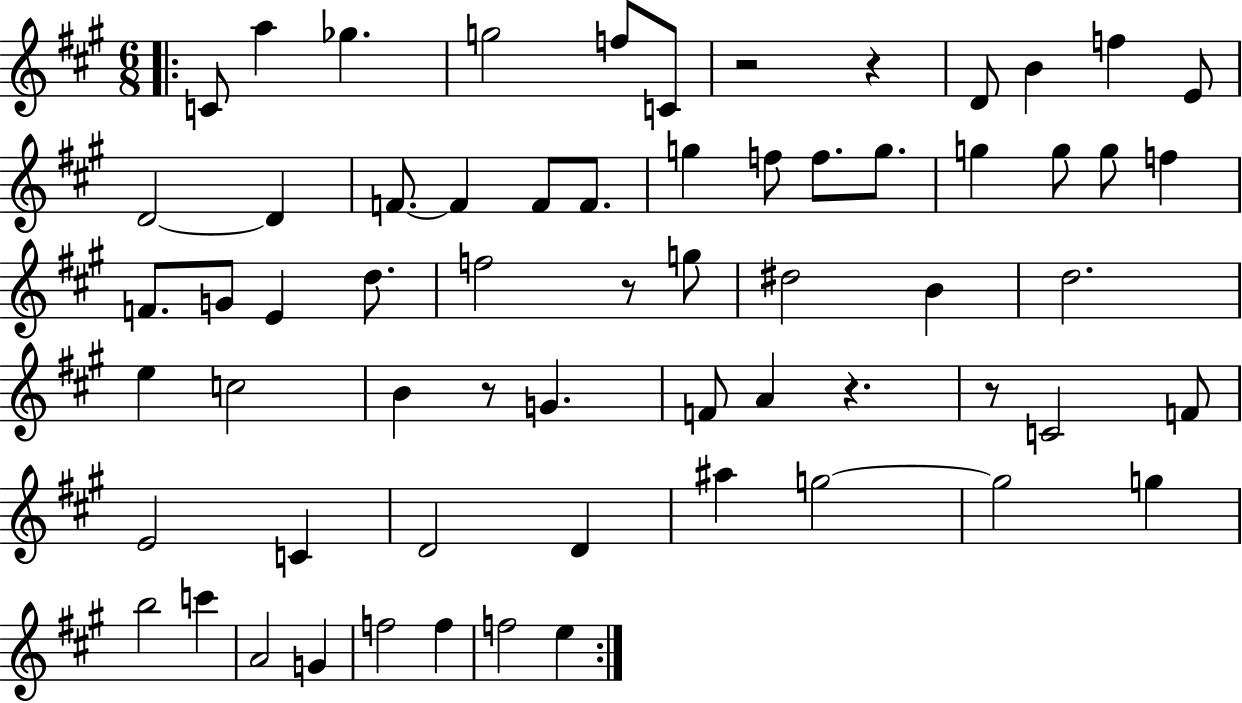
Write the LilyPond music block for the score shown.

{
  \clef treble
  \numericTimeSignature
  \time 6/8
  \key a \major
  \repeat volta 2 { \bar ".|:" c'8 a''4 ges''4. | g''2 f''8 c'8 | r2 r4 | d'8 b'4 f''4 e'8 | \break d'2~ d'4 | f'8.~ f'4 f'8 f'8. | g''4 f''8 f''8. g''8. | g''4 g''8 g''8 f''4 | \break f'8. g'8 e'4 d''8. | f''2 r8 g''8 | dis''2 b'4 | d''2. | \break e''4 c''2 | b'4 r8 g'4. | f'8 a'4 r4. | r8 c'2 f'8 | \break e'2 c'4 | d'2 d'4 | ais''4 g''2~ | g''2 g''4 | \break b''2 c'''4 | a'2 g'4 | f''2 f''4 | f''2 e''4 | \break }
}